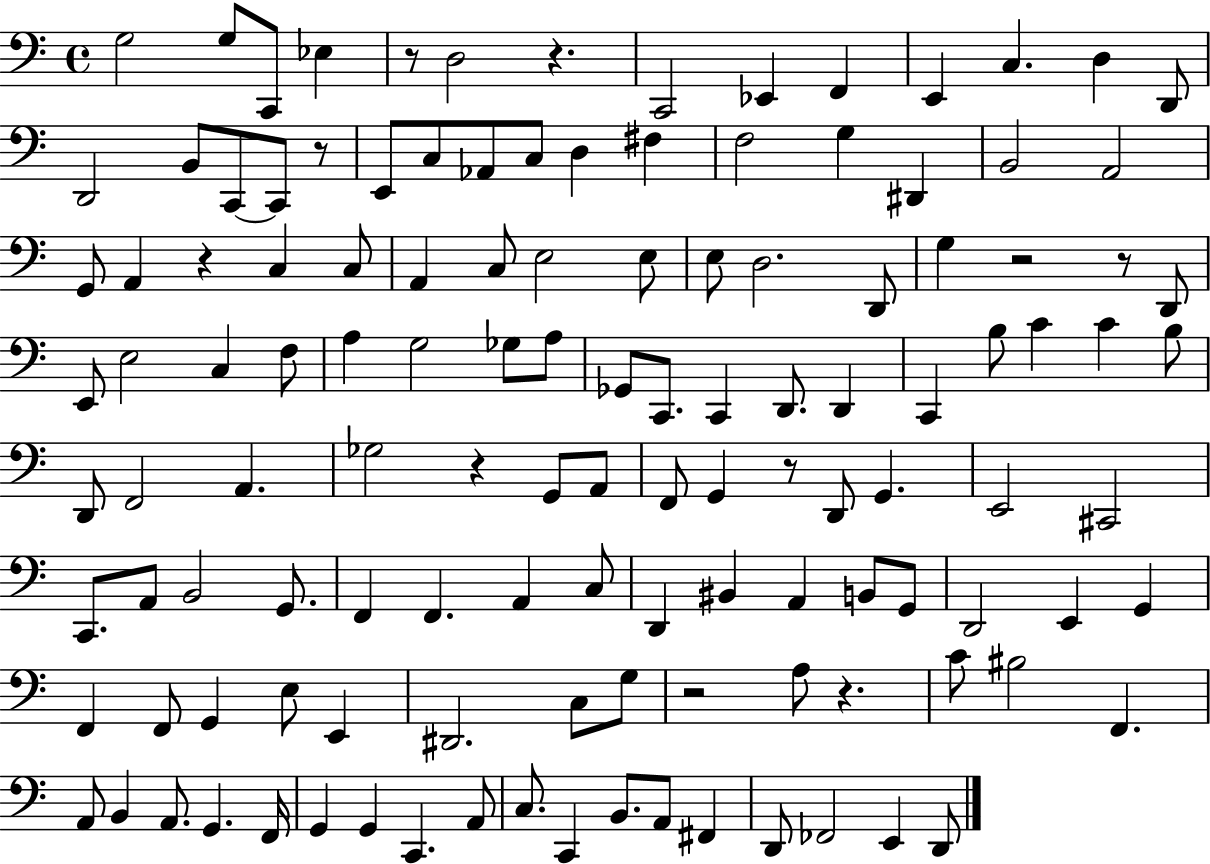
X:1
T:
M:C
L:1/8
K:C clef=bass
G,4 G, C,, _E,2 | z D,4 z3 | C,,4 _E,,2 F,,2 | E,,2 C,3 D,2 D,, |
D,,4 B,, C,,- C,, z | E,, C, _A,, C, D,2 ^F,2 | F,4 G,2 ^D,,2 | B,,4 A,,4 |
G,, A,,2 z2 C,2 C, | A,,2 C, E,4 E, | E, D,6 D,, | G,2 z4 z D,, |
E,, E,4 C,2 F, | A,2 G,4 _G, A, | _G,, C,,3/2 C,,2 D,,3/2 D,,2 | C,,2 B, C2 C2 B, |
D,, F,,4 A,,3 | _G,4 z2 =G,, A,, | F,, G,,2 z D,, G,,3 | E,,4 ^C,,4 |
C,,3/2 A,, B,,4 G,,3/2 | F,,2 F,,3 A,,2 C, | D,,2 ^B,,2 A,,2 =B,, G,, | D,,4 E,,2 G,,2 |
F,,2 F,, G,,2 E, E,,2 | ^D,,6 C, G, | z4 A, z3 | C ^B,4 F,,3 |
A,, B,,2 A,,3/2 G,,3 F,,/2 | G,,2 G,,2 C,,3 A,, | C,3/2 C,,2 B,,3/2 A,, ^F,,2 | D,, _F,,4 E,,2 D,, |]